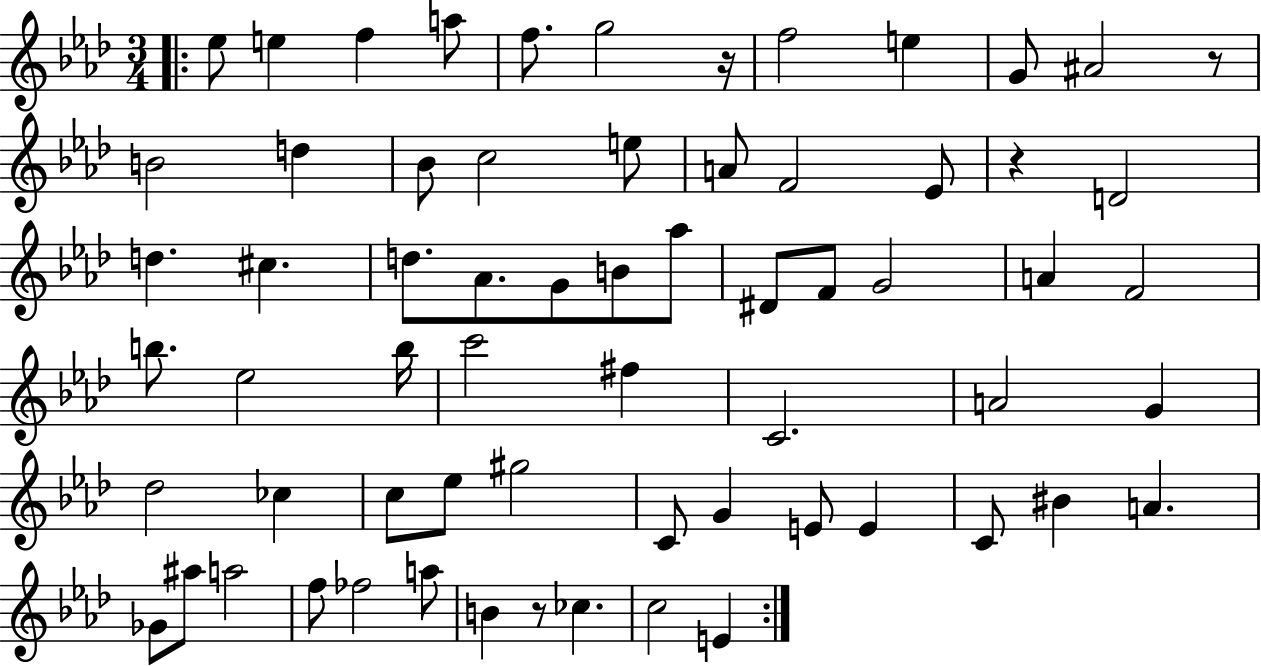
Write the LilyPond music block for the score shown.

{
  \clef treble
  \numericTimeSignature
  \time 3/4
  \key aes \major
  \repeat volta 2 { \bar ".|:" ees''8 e''4 f''4 a''8 | f''8. g''2 r16 | f''2 e''4 | g'8 ais'2 r8 | \break b'2 d''4 | bes'8 c''2 e''8 | a'8 f'2 ees'8 | r4 d'2 | \break d''4. cis''4. | d''8. aes'8. g'8 b'8 aes''8 | dis'8 f'8 g'2 | a'4 f'2 | \break b''8. ees''2 b''16 | c'''2 fis''4 | c'2. | a'2 g'4 | \break des''2 ces''4 | c''8 ees''8 gis''2 | c'8 g'4 e'8 e'4 | c'8 bis'4 a'4. | \break ges'8 ais''8 a''2 | f''8 fes''2 a''8 | b'4 r8 ces''4. | c''2 e'4 | \break }
}